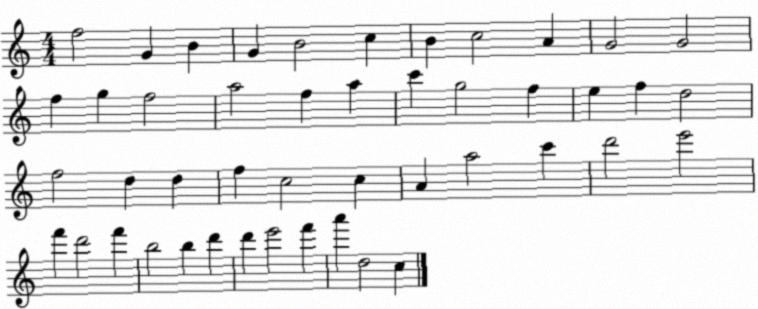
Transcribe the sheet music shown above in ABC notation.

X:1
T:
M:4/4
L:1/8
K:C
f4 G2 B2 | G2 B4 c2 | B2 c4 A2 | G4 G4 |
f2 g2 f4 | a4 f2 a2 | c'2 g4 f2 | e2 f2 d4 |
f4 d2 d2 | f2 c4 c2 | A2 a4 c'2 | d'4 e'4 |
f'2 d'4 f'2 | b4 b2 d'2 | d'2 e'4 f'2 | a'2 d4 c2 |]